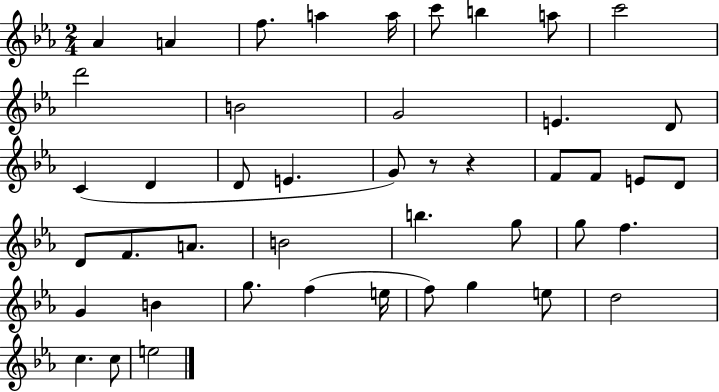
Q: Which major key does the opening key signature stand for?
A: Eb major